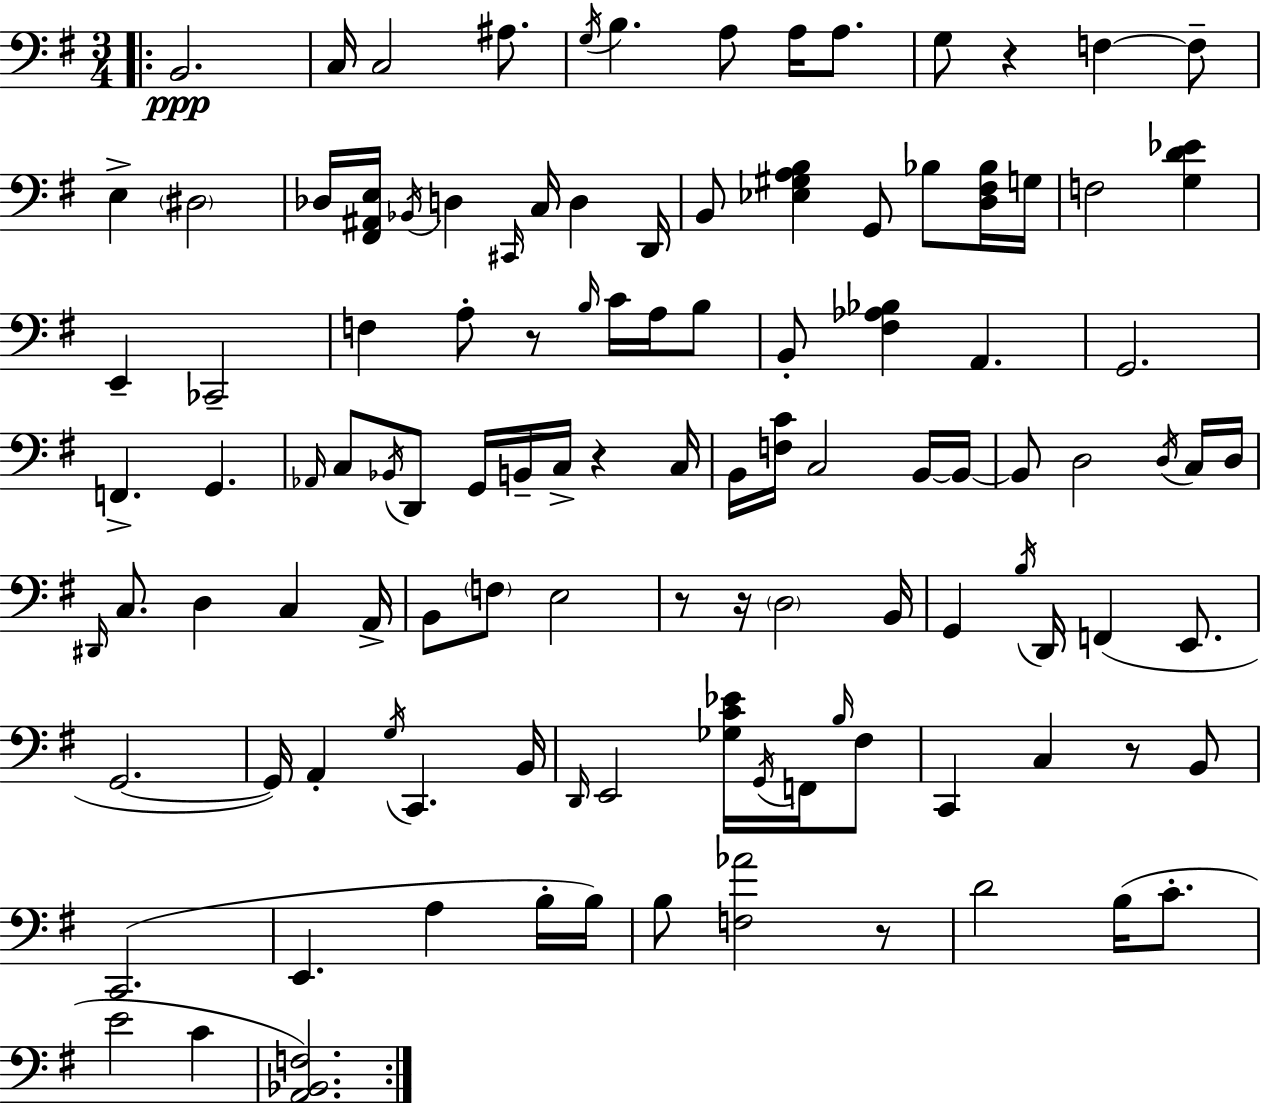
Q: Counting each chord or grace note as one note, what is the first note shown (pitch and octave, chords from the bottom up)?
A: B2